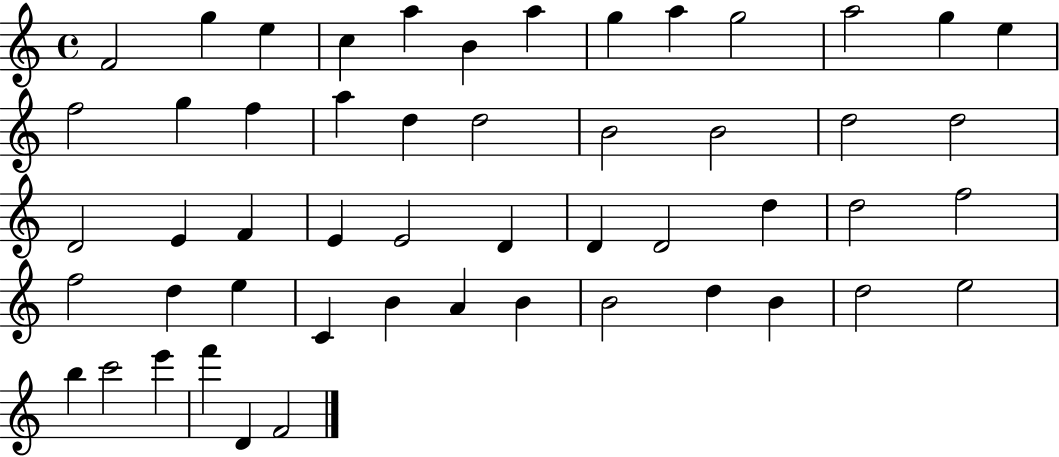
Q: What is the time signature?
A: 4/4